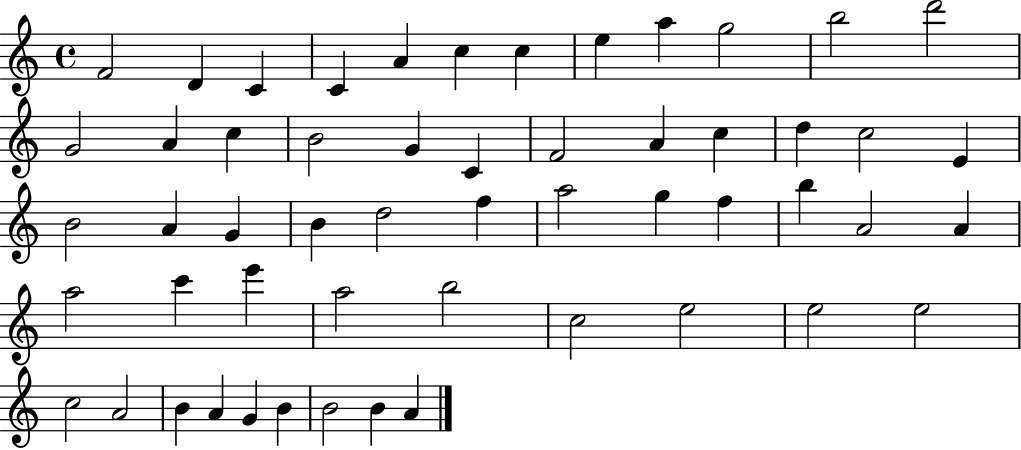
X:1
T:
M:C
L:1/8
K:C
F4 D2 C2 | C2 A2 c2 c2 | e2 a2 g4 | b4 d'4 |
G4 A2 c2 | B4 G2 C2 | F4 A2 c2 | d2 c4 E2 |
B4 A2 G2 | B2 d4 f2 | a4 g2 f2 | b2 A4 A2 |
a4 c'2 e'2 | a4 b4 | c4 e4 | e4 e4 |
c4 A4 | B2 A2 G2 B2 | B4 B2 A2 |]